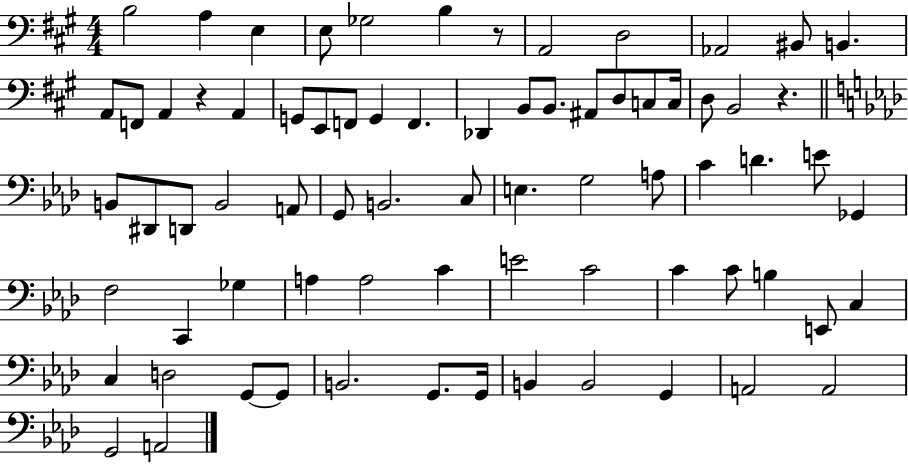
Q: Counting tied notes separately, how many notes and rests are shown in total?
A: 74